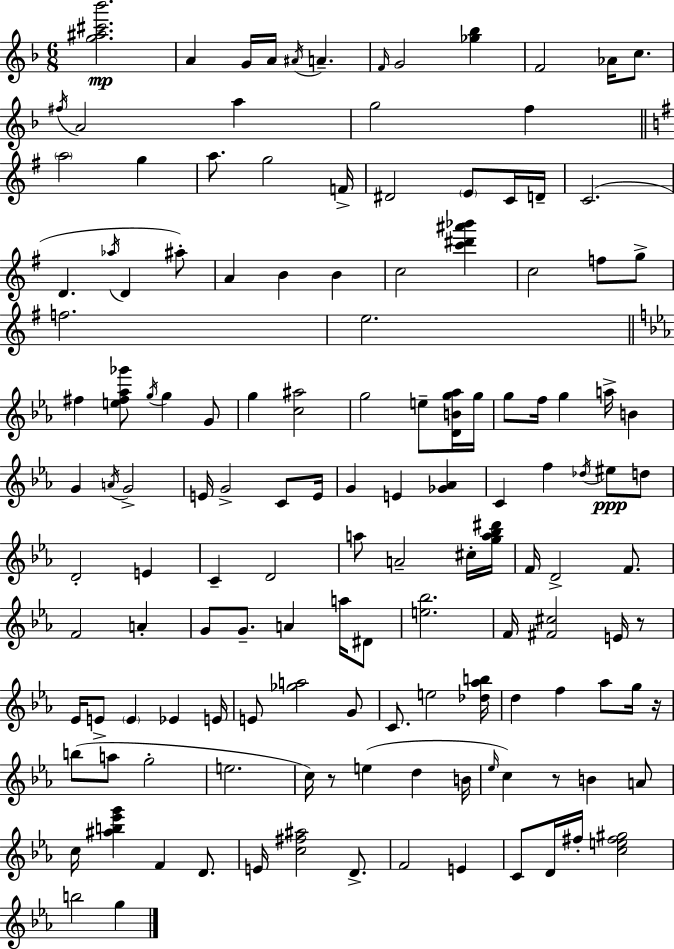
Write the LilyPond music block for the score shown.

{
  \clef treble
  \numericTimeSignature
  \time 6/8
  \key d \minor
  <g'' ais'' cis''' bes'''>2.\mp | a'4 g'16 a'16 \acciaccatura { ais'16 } a'4.-- | \grace { f'16 } g'2 <ges'' bes''>4 | f'2 aes'16 c''8. | \break \acciaccatura { fis''16 } a'2 a''4 | g''2 f''4 | \bar "||" \break \key e \minor \parenthesize a''2 g''4 | a''8. g''2 f'16-> | dis'2 \parenthesize e'8 c'16 d'16-- | c'2.( | \break d'4. \acciaccatura { aes''16 } d'4 ais''8-.) | a'4 b'4 b'4 | c''2 <c''' dis''' ais''' bes'''>4 | c''2 f''8 g''8-> | \break f''2. | e''2. | \bar "||" \break \key ees \major fis''4 <e'' fis'' aes'' ges'''>8 \acciaccatura { g''16 } g''4 g'8 | g''4 <c'' ais''>2 | g''2 e''8-- <d' b' g'' aes''>16 g''16 | g''8 f''16 g''4 a''16-> b'4 | \break g'4 \acciaccatura { a'16 } g'2-> | e'16 g'2-> c'8 e'16 | g'4 e'4 <ges' aes'>4 | c'4 f''4 \acciaccatura { des''16 } eis''8\ppp d''8 | \break d'2-. e'4 | c'4-- d'2 | a''8 a'2-- cis''16-. <g'' a'' bes'' dis'''>16 | f'16 d'2-> f'8. | \break f'2 a'4-. | g'8 g'8.-- a'4 a''16 dis'8 | <e'' bes''>2. | f'16 <fis' cis''>2 e'16 r8 | \break ees'16 e'8-> \parenthesize e'4 ees'4 e'16 | e'8 <ges'' a''>2 g'8 | c'8. e''2 <des'' aes'' b''>16 | d''4 f''4 aes''8 g''16 r16 | \break b''8( a''8 g''2-. | e''2. | c''16) r8 e''4( d''4 b'16 | \grace { ees''16 } c''4) r8 b'4 a'8 | \break c''16 <ais'' b'' ees''' g'''>4 f'4 d'8. | e'16 <c'' fis'' ais''>2 d'8.-> | f'2 e'4 | c'8 d'16 fis''16-. <c'' e'' fis'' gis''>2 | \break b''2 g''4 | \bar "|."
}